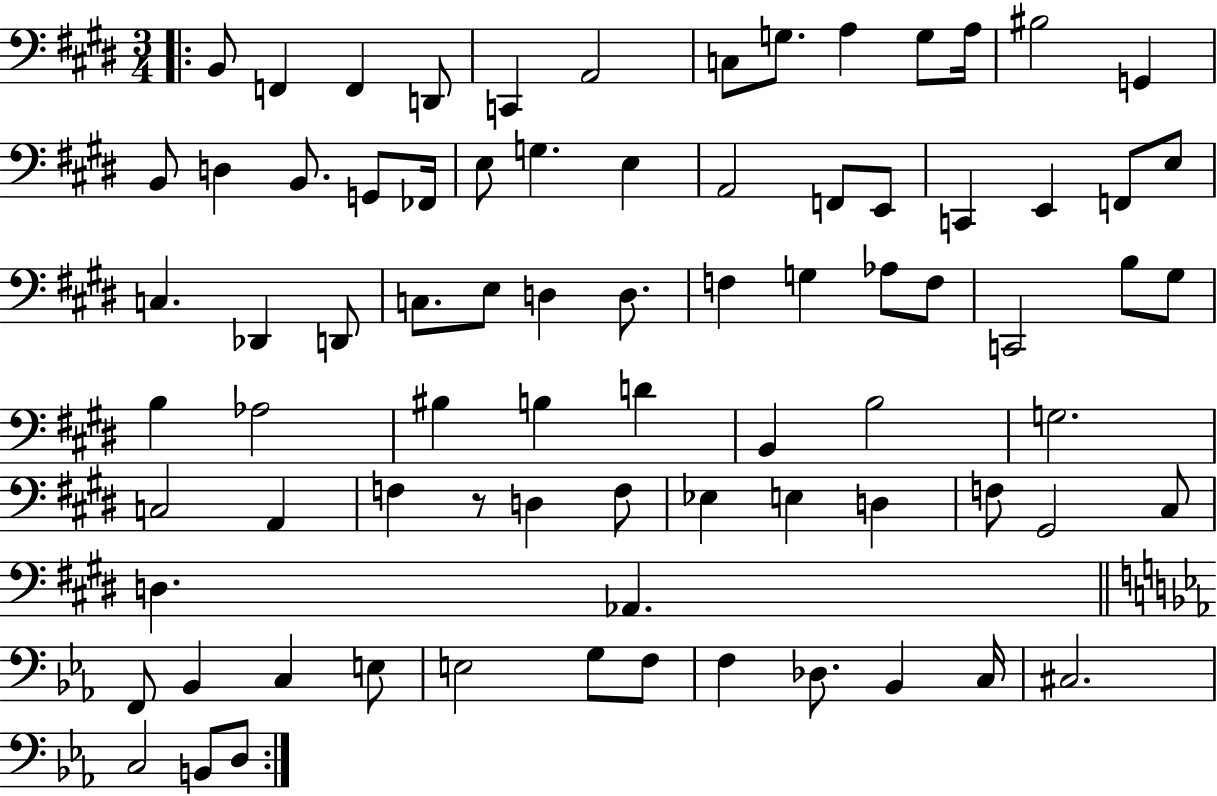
B2/e F2/q F2/q D2/e C2/q A2/h C3/e G3/e. A3/q G3/e A3/s B#3/h G2/q B2/e D3/q B2/e. G2/e Fb2/s E3/e G3/q. E3/q A2/h F2/e E2/e C2/q E2/q F2/e E3/e C3/q. Db2/q D2/e C3/e. E3/e D3/q D3/e. F3/q G3/q Ab3/e F3/e C2/h B3/e G#3/e B3/q Ab3/h B#3/q B3/q D4/q B2/q B3/h G3/h. C3/h A2/q F3/q R/e D3/q F3/e Eb3/q E3/q D3/q F3/e G#2/h C#3/e D3/q. Ab2/q. F2/e Bb2/q C3/q E3/e E3/h G3/e F3/e F3/q Db3/e. Bb2/q C3/s C#3/h. C3/h B2/e D3/e